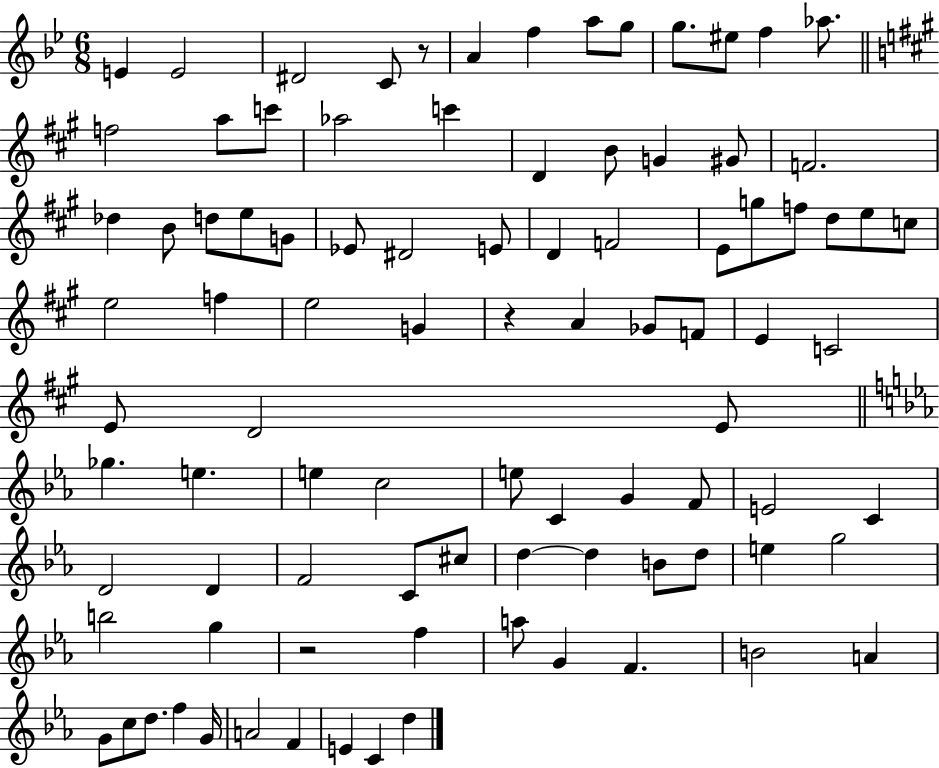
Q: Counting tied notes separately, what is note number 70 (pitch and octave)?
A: E5